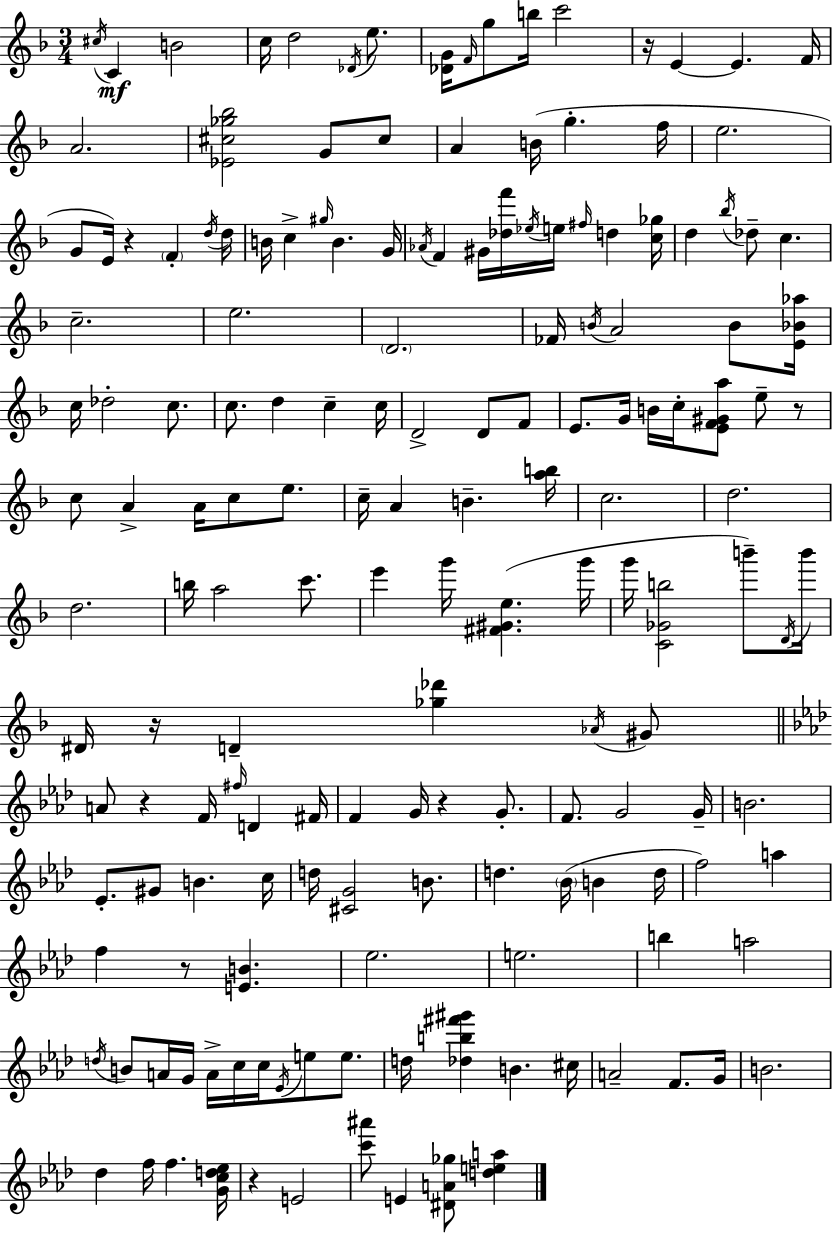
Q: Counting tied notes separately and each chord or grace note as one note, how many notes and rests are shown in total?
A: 166